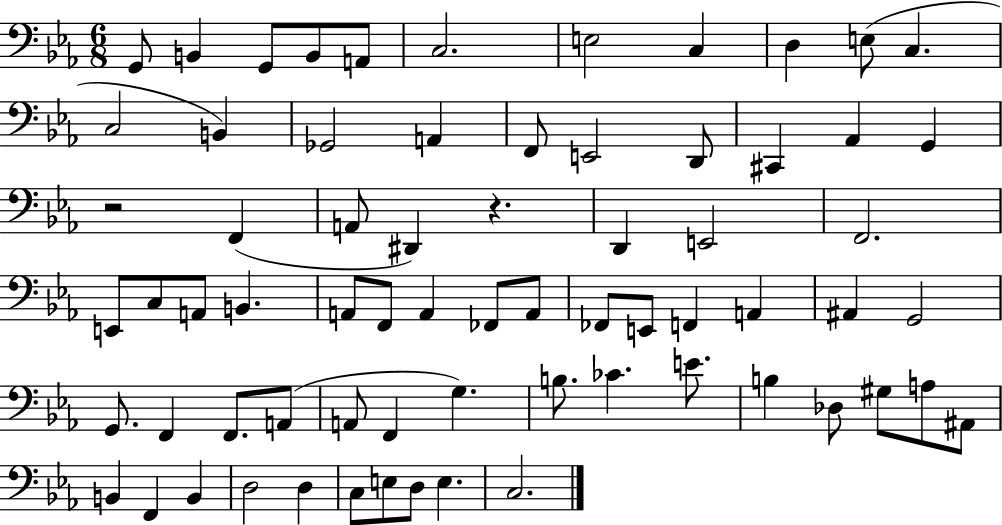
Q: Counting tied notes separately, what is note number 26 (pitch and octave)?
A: E2